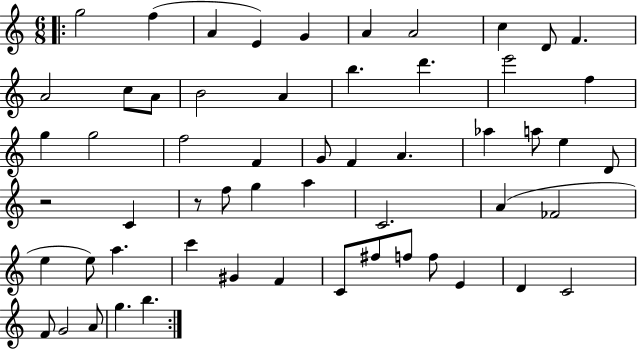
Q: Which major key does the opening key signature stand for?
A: C major